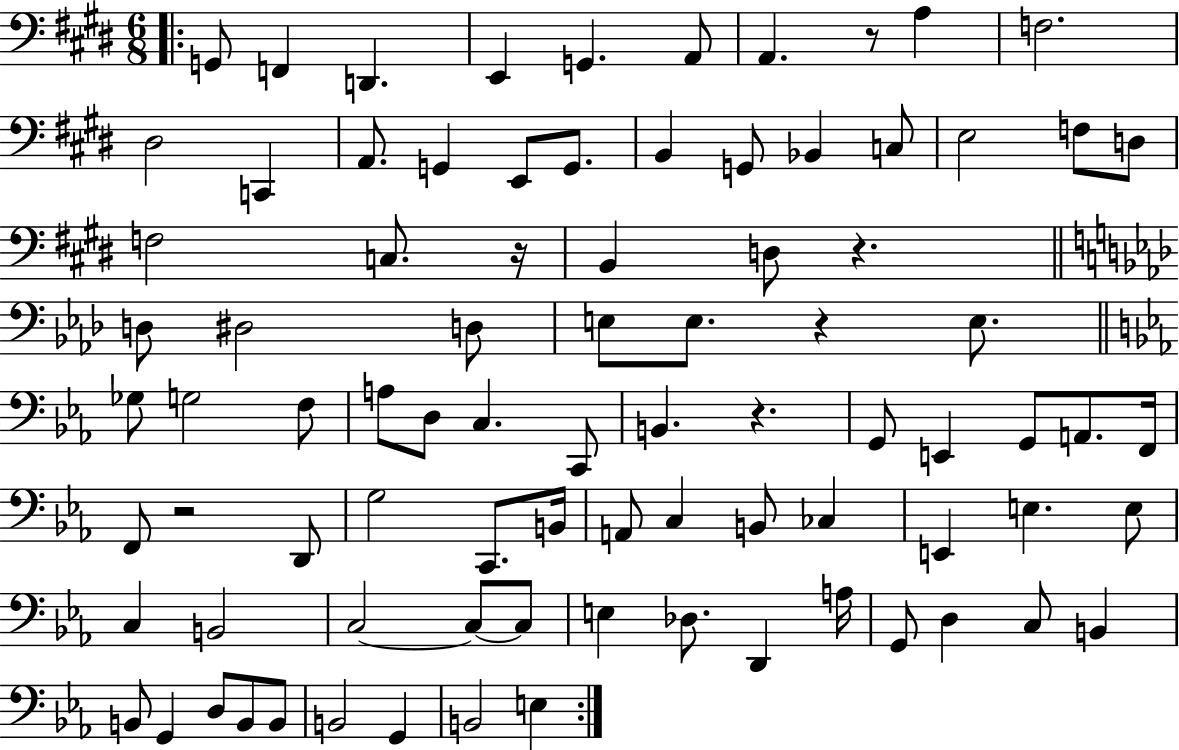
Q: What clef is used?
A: bass